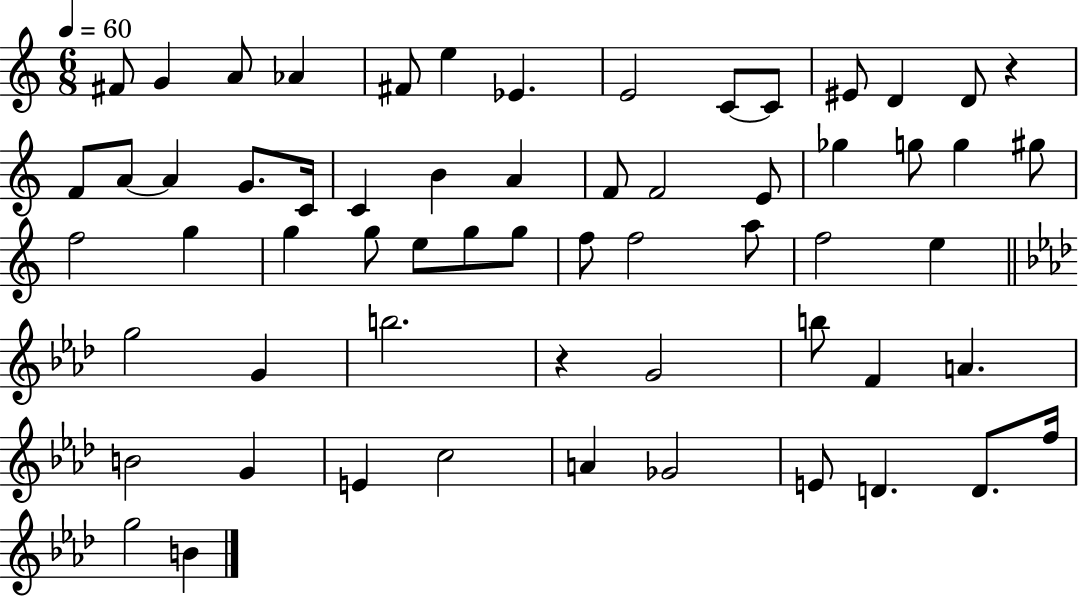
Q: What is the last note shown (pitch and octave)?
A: B4